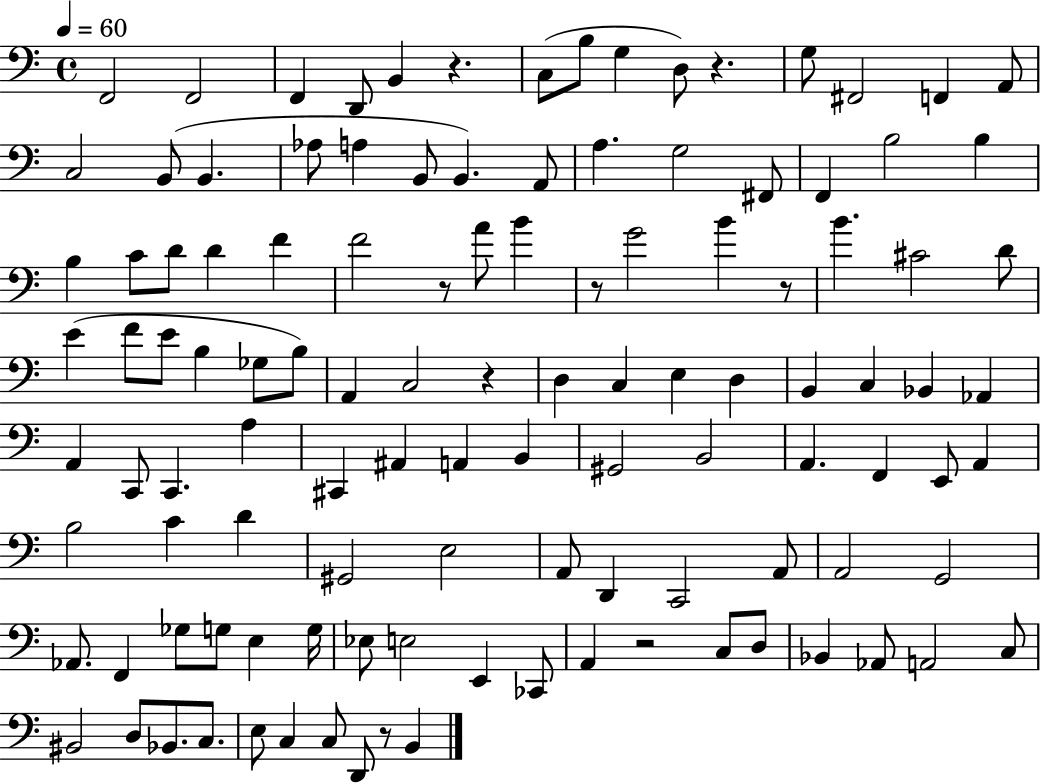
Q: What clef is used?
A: bass